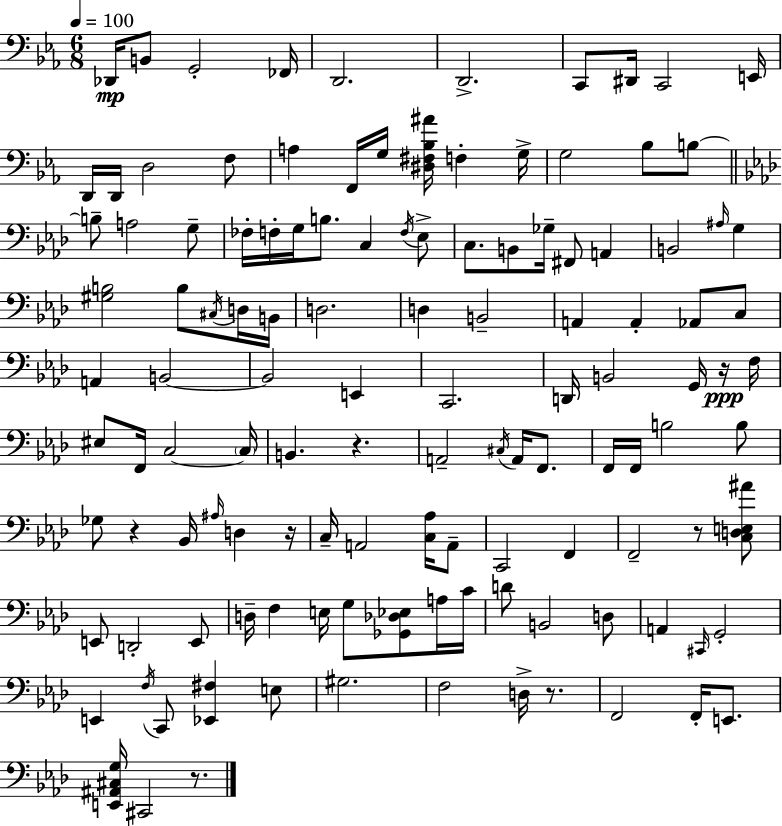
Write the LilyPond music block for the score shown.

{
  \clef bass
  \numericTimeSignature
  \time 6/8
  \key ees \major
  \tempo 4 = 100
  des,16\mp b,8 g,2-. fes,16 | d,2. | d,2.-> | c,8 dis,16 c,2 e,16 | \break d,16 d,16 d2 f8 | a4 f,16 g16 <dis fis bes ais'>16 f4-. g16-> | g2 bes8 b8~ | \bar "||" \break \key aes \major b8-- a2 g8-- | fes16-. f16-. g16 b8. c4 \acciaccatura { f16 } ees8-> | c8. b,8 ges16-- fis,8 a,4 | b,2 \grace { ais16 } g4 | \break <gis b>2 b8 \acciaccatura { cis16 } d16 b,16 | d2. | d4 b,2-- | a,4 a,4-. aes,8 c8 | \break a,4 b,2~ | b,2 e,4 | c,2. | d,16 b,2 g,16 r16\ppp f16 | \break eis8 f,16 c2~ \parenthesize c16 | b,4. r4. | a,2-- \acciaccatura { cis16 } a,16 f,8. | f,16 f,16 b2 b8 | \break ges8 r4 bes,16 \grace { ais16 } d4 r16 | c16-- a,2 <c aes>16 a,8-- | c,2 f,4 | f,2-- r8 <c d e ais'>8 | \break e,8 d,2-. e,8 | d16-- f4 e16 g8 <ges, des ees>8 a16 c'16 | d'8 b,2 d8 | a,4 \grace { cis,16 } g,2-. | \break e,4 \acciaccatura { f16 } c,8 <ees, fis>4 e8 | gis2. | f2 d16-> r8. | f,2 f,16-. e,8. | \break <e, ais, cis g>16 cis,2 r8. | \bar "|."
}